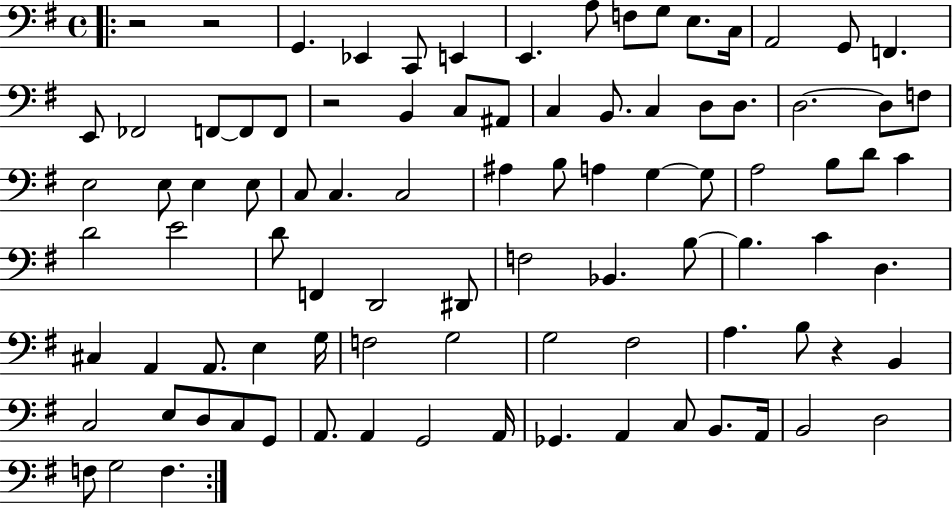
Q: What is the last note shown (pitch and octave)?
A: F3